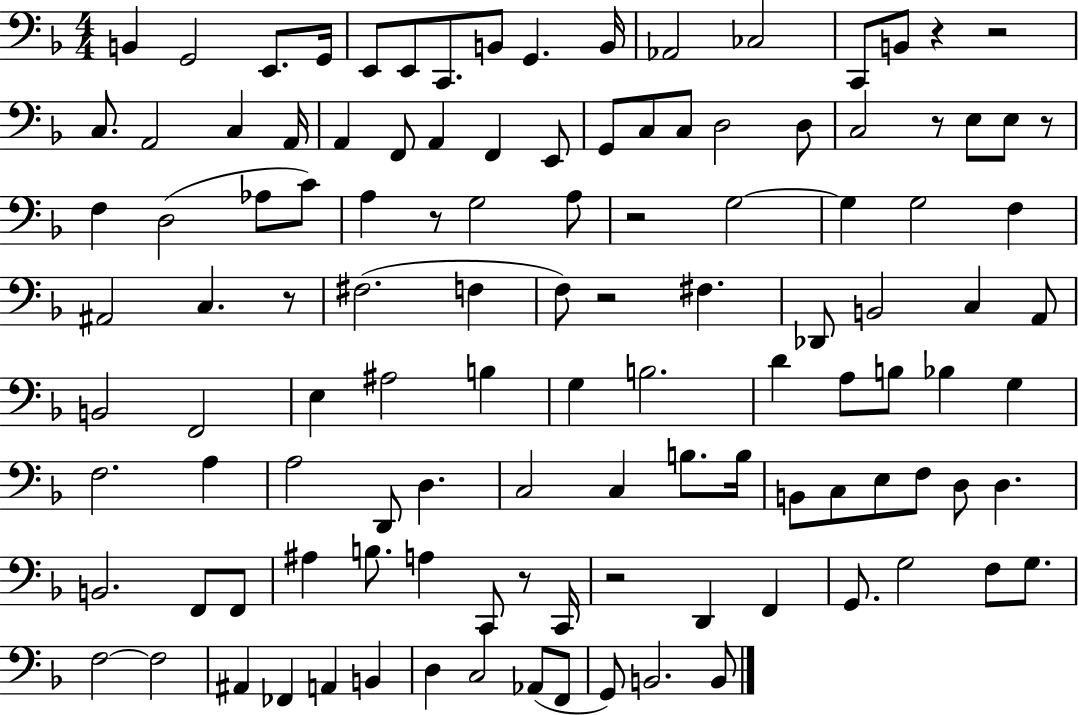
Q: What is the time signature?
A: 4/4